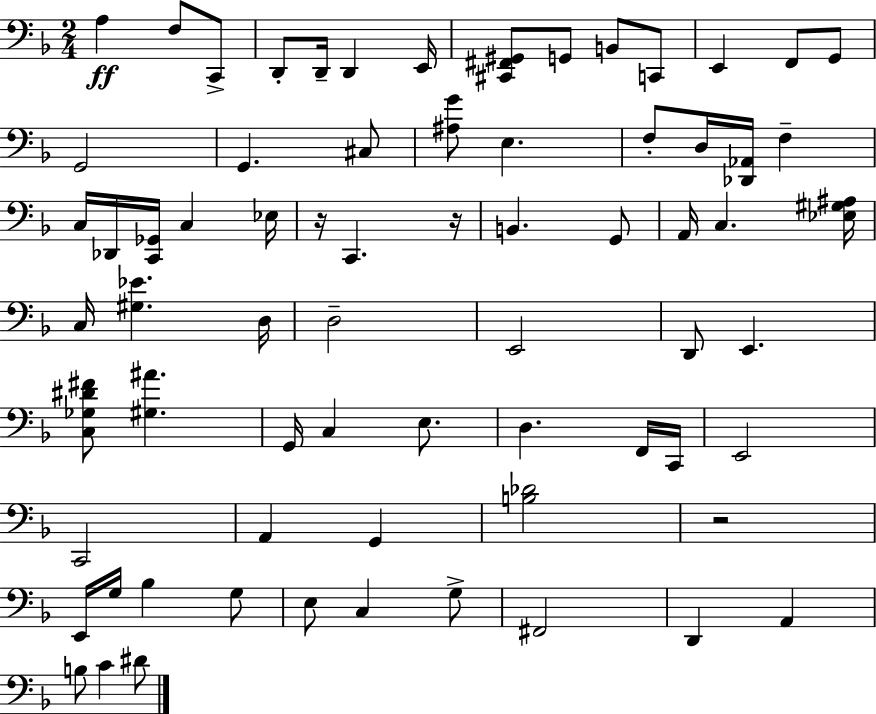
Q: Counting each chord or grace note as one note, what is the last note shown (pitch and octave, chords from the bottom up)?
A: D#4